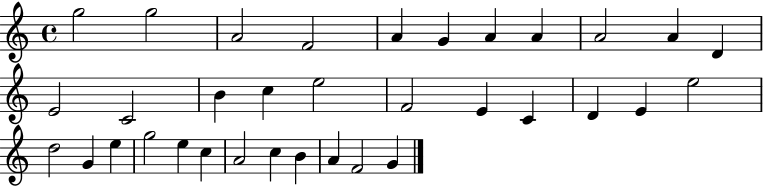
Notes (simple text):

G5/h G5/h A4/h F4/h A4/q G4/q A4/q A4/q A4/h A4/q D4/q E4/h C4/h B4/q C5/q E5/h F4/h E4/q C4/q D4/q E4/q E5/h D5/h G4/q E5/q G5/h E5/q C5/q A4/h C5/q B4/q A4/q F4/h G4/q